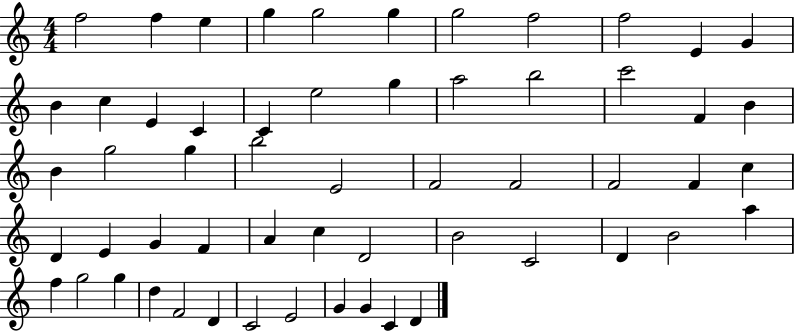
{
  \clef treble
  \numericTimeSignature
  \time 4/4
  \key c \major
  f''2 f''4 e''4 | g''4 g''2 g''4 | g''2 f''2 | f''2 e'4 g'4 | \break b'4 c''4 e'4 c'4 | c'4 e''2 g''4 | a''2 b''2 | c'''2 f'4 b'4 | \break b'4 g''2 g''4 | b''2 e'2 | f'2 f'2 | f'2 f'4 c''4 | \break d'4 e'4 g'4 f'4 | a'4 c''4 d'2 | b'2 c'2 | d'4 b'2 a''4 | \break f''4 g''2 g''4 | d''4 f'2 d'4 | c'2 e'2 | g'4 g'4 c'4 d'4 | \break \bar "|."
}